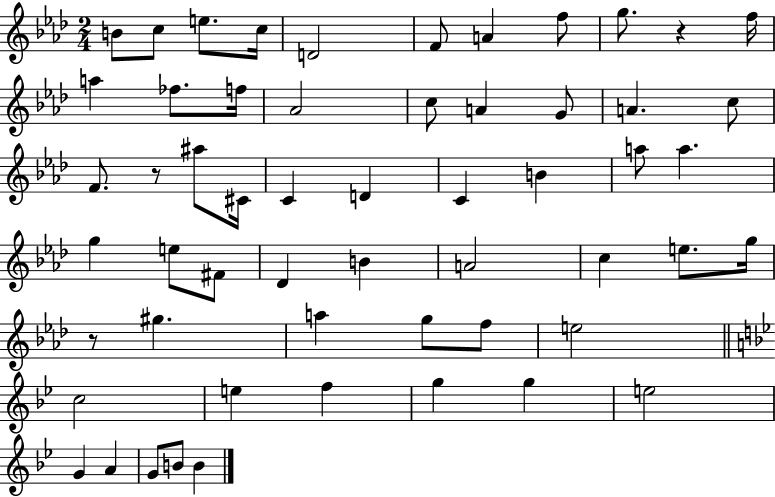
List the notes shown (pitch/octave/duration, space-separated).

B4/e C5/e E5/e. C5/s D4/h F4/e A4/q F5/e G5/e. R/q F5/s A5/q Fb5/e. F5/s Ab4/h C5/e A4/q G4/e A4/q. C5/e F4/e. R/e A#5/e C#4/s C4/q D4/q C4/q B4/q A5/e A5/q. G5/q E5/e F#4/e Db4/q B4/q A4/h C5/q E5/e. G5/s R/e G#5/q. A5/q G5/e F5/e E5/h C5/h E5/q F5/q G5/q G5/q E5/h G4/q A4/q G4/e B4/e B4/q